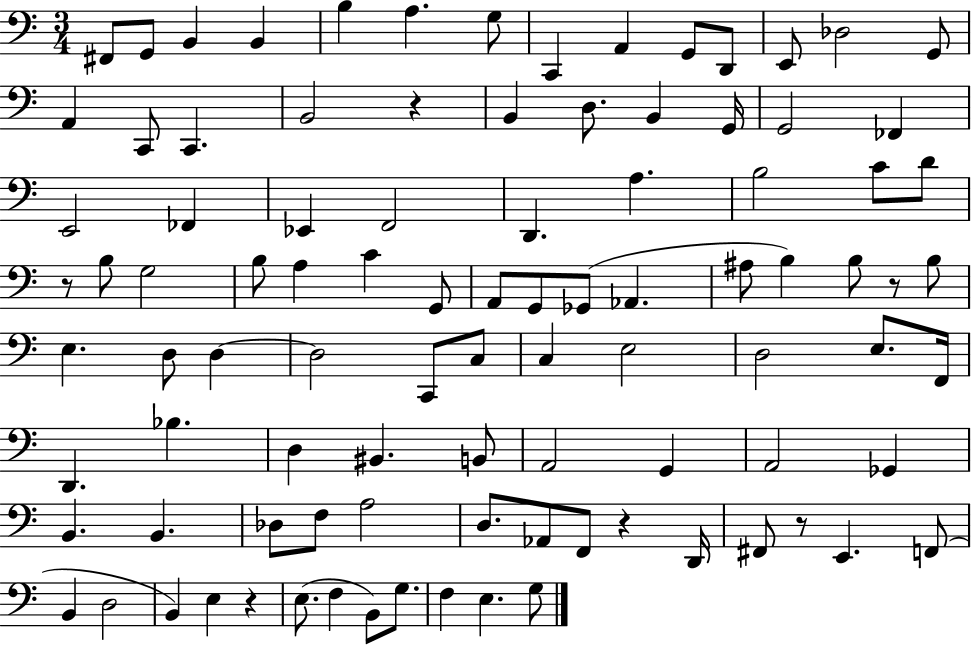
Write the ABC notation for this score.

X:1
T:
M:3/4
L:1/8
K:C clef=bass
^F,, G,, B,,2 B,,2 | B,2 A,3 G, | C,,2 A,,2 G,, D,, | E,, _D,4 G,, |
A,,2 C,, C,,3 | B,,4 z2 | B,,2 D,3/2 B,,2 G,,/2 | G,,4 _F,,2 |
E,,4 _F,,2 | _E,,2 F,,4 | D,,3 A,3 | B,4 C D |
z B, G,4 | B, A,2 C2 G,, | A,, G,, (_G,, _A,,3 | ^A, B,2) B, z B, |
E,3 D, D,2- | D,4 C,, C, | C,2 E,4 | D,4 E,3/2 F,,/2 |
D,,3 _B,3 | D,2 ^B,,3 =B,, | A,,4 G,,2 | A,,4 _G,,2 |
B,,3 B,,3 | _D, F, A,4 | D,3/2 _A,, F,, z2 D,,/2 | ^F,, z E,,3 (=F,, |
B,,2 D,4 | B,,2) E,2 z2 | (E,3/2 F,2 B,,) G,3/2 | F,2 E,3 G, |]